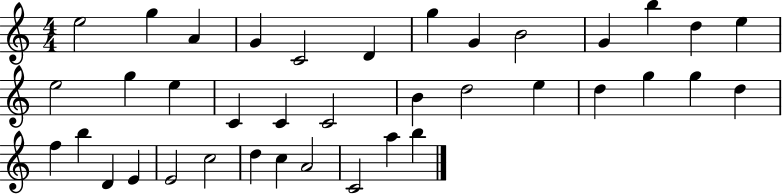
{
  \clef treble
  \numericTimeSignature
  \time 4/4
  \key c \major
  e''2 g''4 a'4 | g'4 c'2 d'4 | g''4 g'4 b'2 | g'4 b''4 d''4 e''4 | \break e''2 g''4 e''4 | c'4 c'4 c'2 | b'4 d''2 e''4 | d''4 g''4 g''4 d''4 | \break f''4 b''4 d'4 e'4 | e'2 c''2 | d''4 c''4 a'2 | c'2 a''4 b''4 | \break \bar "|."
}